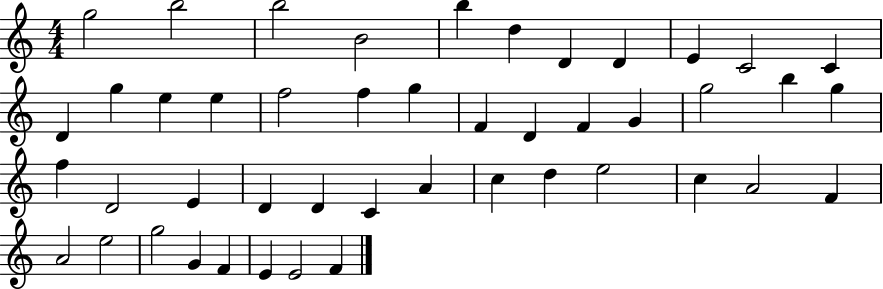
G5/h B5/h B5/h B4/h B5/q D5/q D4/q D4/q E4/q C4/h C4/q D4/q G5/q E5/q E5/q F5/h F5/q G5/q F4/q D4/q F4/q G4/q G5/h B5/q G5/q F5/q D4/h E4/q D4/q D4/q C4/q A4/q C5/q D5/q E5/h C5/q A4/h F4/q A4/h E5/h G5/h G4/q F4/q E4/q E4/h F4/q